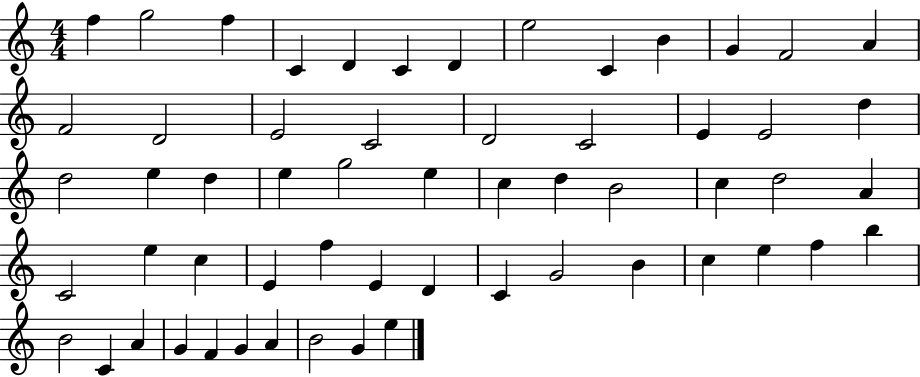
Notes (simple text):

F5/q G5/h F5/q C4/q D4/q C4/q D4/q E5/h C4/q B4/q G4/q F4/h A4/q F4/h D4/h E4/h C4/h D4/h C4/h E4/q E4/h D5/q D5/h E5/q D5/q E5/q G5/h E5/q C5/q D5/q B4/h C5/q D5/h A4/q C4/h E5/q C5/q E4/q F5/q E4/q D4/q C4/q G4/h B4/q C5/q E5/q F5/q B5/q B4/h C4/q A4/q G4/q F4/q G4/q A4/q B4/h G4/q E5/q